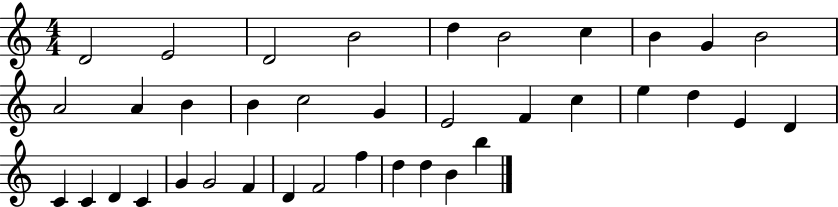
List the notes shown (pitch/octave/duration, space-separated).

D4/h E4/h D4/h B4/h D5/q B4/h C5/q B4/q G4/q B4/h A4/h A4/q B4/q B4/q C5/h G4/q E4/h F4/q C5/q E5/q D5/q E4/q D4/q C4/q C4/q D4/q C4/q G4/q G4/h F4/q D4/q F4/h F5/q D5/q D5/q B4/q B5/q